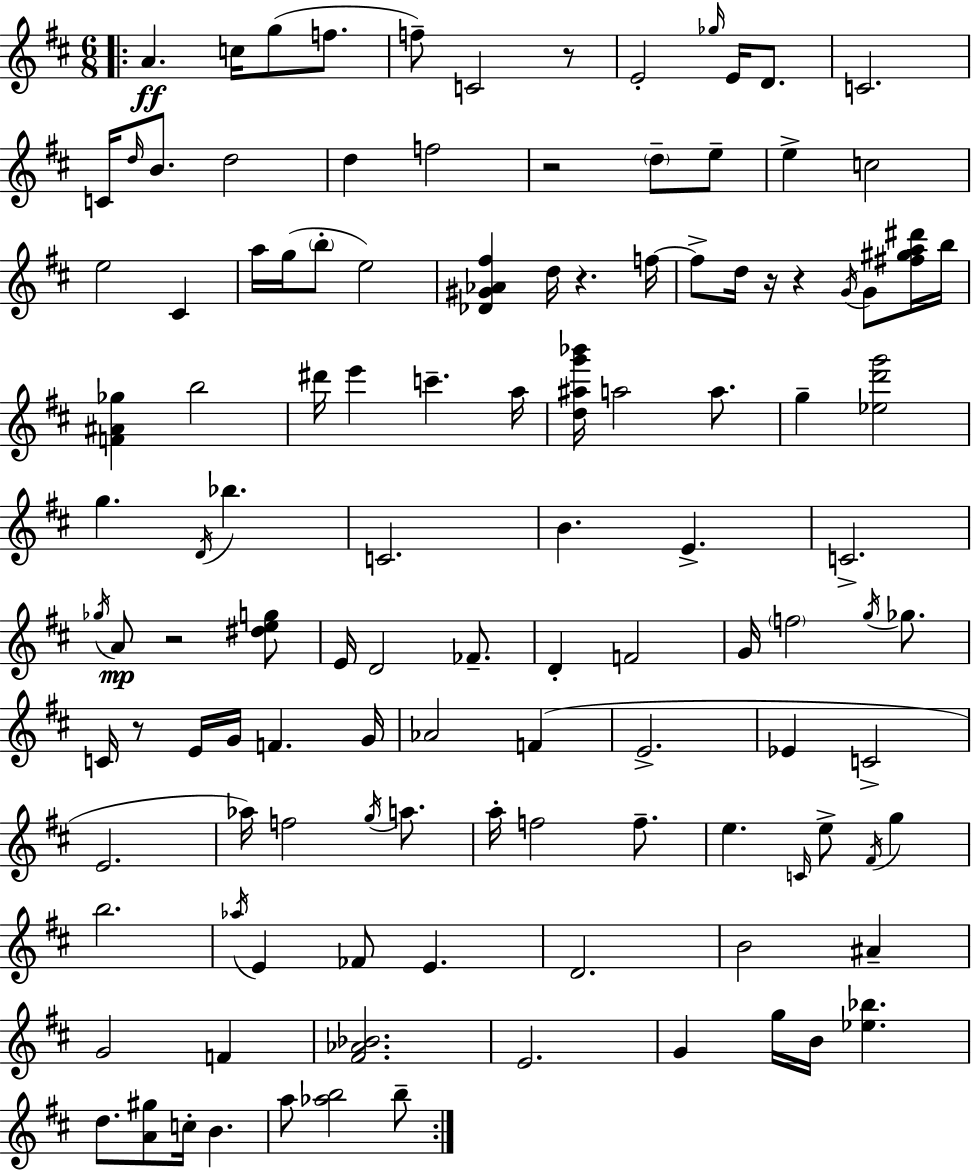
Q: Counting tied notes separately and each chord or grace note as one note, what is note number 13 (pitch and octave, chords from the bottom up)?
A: D5